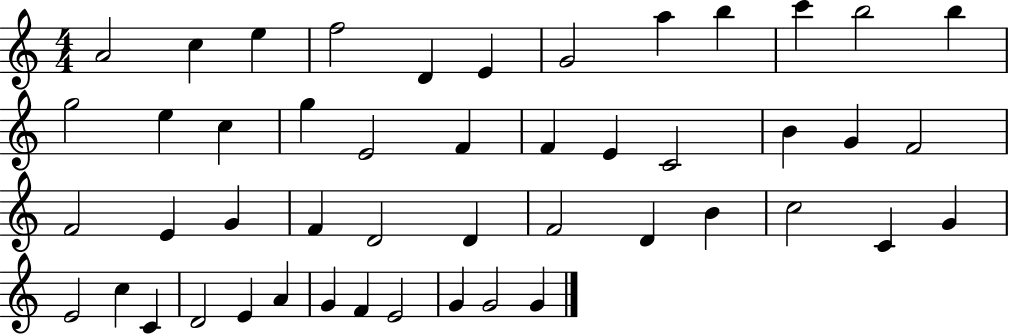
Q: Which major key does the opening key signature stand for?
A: C major